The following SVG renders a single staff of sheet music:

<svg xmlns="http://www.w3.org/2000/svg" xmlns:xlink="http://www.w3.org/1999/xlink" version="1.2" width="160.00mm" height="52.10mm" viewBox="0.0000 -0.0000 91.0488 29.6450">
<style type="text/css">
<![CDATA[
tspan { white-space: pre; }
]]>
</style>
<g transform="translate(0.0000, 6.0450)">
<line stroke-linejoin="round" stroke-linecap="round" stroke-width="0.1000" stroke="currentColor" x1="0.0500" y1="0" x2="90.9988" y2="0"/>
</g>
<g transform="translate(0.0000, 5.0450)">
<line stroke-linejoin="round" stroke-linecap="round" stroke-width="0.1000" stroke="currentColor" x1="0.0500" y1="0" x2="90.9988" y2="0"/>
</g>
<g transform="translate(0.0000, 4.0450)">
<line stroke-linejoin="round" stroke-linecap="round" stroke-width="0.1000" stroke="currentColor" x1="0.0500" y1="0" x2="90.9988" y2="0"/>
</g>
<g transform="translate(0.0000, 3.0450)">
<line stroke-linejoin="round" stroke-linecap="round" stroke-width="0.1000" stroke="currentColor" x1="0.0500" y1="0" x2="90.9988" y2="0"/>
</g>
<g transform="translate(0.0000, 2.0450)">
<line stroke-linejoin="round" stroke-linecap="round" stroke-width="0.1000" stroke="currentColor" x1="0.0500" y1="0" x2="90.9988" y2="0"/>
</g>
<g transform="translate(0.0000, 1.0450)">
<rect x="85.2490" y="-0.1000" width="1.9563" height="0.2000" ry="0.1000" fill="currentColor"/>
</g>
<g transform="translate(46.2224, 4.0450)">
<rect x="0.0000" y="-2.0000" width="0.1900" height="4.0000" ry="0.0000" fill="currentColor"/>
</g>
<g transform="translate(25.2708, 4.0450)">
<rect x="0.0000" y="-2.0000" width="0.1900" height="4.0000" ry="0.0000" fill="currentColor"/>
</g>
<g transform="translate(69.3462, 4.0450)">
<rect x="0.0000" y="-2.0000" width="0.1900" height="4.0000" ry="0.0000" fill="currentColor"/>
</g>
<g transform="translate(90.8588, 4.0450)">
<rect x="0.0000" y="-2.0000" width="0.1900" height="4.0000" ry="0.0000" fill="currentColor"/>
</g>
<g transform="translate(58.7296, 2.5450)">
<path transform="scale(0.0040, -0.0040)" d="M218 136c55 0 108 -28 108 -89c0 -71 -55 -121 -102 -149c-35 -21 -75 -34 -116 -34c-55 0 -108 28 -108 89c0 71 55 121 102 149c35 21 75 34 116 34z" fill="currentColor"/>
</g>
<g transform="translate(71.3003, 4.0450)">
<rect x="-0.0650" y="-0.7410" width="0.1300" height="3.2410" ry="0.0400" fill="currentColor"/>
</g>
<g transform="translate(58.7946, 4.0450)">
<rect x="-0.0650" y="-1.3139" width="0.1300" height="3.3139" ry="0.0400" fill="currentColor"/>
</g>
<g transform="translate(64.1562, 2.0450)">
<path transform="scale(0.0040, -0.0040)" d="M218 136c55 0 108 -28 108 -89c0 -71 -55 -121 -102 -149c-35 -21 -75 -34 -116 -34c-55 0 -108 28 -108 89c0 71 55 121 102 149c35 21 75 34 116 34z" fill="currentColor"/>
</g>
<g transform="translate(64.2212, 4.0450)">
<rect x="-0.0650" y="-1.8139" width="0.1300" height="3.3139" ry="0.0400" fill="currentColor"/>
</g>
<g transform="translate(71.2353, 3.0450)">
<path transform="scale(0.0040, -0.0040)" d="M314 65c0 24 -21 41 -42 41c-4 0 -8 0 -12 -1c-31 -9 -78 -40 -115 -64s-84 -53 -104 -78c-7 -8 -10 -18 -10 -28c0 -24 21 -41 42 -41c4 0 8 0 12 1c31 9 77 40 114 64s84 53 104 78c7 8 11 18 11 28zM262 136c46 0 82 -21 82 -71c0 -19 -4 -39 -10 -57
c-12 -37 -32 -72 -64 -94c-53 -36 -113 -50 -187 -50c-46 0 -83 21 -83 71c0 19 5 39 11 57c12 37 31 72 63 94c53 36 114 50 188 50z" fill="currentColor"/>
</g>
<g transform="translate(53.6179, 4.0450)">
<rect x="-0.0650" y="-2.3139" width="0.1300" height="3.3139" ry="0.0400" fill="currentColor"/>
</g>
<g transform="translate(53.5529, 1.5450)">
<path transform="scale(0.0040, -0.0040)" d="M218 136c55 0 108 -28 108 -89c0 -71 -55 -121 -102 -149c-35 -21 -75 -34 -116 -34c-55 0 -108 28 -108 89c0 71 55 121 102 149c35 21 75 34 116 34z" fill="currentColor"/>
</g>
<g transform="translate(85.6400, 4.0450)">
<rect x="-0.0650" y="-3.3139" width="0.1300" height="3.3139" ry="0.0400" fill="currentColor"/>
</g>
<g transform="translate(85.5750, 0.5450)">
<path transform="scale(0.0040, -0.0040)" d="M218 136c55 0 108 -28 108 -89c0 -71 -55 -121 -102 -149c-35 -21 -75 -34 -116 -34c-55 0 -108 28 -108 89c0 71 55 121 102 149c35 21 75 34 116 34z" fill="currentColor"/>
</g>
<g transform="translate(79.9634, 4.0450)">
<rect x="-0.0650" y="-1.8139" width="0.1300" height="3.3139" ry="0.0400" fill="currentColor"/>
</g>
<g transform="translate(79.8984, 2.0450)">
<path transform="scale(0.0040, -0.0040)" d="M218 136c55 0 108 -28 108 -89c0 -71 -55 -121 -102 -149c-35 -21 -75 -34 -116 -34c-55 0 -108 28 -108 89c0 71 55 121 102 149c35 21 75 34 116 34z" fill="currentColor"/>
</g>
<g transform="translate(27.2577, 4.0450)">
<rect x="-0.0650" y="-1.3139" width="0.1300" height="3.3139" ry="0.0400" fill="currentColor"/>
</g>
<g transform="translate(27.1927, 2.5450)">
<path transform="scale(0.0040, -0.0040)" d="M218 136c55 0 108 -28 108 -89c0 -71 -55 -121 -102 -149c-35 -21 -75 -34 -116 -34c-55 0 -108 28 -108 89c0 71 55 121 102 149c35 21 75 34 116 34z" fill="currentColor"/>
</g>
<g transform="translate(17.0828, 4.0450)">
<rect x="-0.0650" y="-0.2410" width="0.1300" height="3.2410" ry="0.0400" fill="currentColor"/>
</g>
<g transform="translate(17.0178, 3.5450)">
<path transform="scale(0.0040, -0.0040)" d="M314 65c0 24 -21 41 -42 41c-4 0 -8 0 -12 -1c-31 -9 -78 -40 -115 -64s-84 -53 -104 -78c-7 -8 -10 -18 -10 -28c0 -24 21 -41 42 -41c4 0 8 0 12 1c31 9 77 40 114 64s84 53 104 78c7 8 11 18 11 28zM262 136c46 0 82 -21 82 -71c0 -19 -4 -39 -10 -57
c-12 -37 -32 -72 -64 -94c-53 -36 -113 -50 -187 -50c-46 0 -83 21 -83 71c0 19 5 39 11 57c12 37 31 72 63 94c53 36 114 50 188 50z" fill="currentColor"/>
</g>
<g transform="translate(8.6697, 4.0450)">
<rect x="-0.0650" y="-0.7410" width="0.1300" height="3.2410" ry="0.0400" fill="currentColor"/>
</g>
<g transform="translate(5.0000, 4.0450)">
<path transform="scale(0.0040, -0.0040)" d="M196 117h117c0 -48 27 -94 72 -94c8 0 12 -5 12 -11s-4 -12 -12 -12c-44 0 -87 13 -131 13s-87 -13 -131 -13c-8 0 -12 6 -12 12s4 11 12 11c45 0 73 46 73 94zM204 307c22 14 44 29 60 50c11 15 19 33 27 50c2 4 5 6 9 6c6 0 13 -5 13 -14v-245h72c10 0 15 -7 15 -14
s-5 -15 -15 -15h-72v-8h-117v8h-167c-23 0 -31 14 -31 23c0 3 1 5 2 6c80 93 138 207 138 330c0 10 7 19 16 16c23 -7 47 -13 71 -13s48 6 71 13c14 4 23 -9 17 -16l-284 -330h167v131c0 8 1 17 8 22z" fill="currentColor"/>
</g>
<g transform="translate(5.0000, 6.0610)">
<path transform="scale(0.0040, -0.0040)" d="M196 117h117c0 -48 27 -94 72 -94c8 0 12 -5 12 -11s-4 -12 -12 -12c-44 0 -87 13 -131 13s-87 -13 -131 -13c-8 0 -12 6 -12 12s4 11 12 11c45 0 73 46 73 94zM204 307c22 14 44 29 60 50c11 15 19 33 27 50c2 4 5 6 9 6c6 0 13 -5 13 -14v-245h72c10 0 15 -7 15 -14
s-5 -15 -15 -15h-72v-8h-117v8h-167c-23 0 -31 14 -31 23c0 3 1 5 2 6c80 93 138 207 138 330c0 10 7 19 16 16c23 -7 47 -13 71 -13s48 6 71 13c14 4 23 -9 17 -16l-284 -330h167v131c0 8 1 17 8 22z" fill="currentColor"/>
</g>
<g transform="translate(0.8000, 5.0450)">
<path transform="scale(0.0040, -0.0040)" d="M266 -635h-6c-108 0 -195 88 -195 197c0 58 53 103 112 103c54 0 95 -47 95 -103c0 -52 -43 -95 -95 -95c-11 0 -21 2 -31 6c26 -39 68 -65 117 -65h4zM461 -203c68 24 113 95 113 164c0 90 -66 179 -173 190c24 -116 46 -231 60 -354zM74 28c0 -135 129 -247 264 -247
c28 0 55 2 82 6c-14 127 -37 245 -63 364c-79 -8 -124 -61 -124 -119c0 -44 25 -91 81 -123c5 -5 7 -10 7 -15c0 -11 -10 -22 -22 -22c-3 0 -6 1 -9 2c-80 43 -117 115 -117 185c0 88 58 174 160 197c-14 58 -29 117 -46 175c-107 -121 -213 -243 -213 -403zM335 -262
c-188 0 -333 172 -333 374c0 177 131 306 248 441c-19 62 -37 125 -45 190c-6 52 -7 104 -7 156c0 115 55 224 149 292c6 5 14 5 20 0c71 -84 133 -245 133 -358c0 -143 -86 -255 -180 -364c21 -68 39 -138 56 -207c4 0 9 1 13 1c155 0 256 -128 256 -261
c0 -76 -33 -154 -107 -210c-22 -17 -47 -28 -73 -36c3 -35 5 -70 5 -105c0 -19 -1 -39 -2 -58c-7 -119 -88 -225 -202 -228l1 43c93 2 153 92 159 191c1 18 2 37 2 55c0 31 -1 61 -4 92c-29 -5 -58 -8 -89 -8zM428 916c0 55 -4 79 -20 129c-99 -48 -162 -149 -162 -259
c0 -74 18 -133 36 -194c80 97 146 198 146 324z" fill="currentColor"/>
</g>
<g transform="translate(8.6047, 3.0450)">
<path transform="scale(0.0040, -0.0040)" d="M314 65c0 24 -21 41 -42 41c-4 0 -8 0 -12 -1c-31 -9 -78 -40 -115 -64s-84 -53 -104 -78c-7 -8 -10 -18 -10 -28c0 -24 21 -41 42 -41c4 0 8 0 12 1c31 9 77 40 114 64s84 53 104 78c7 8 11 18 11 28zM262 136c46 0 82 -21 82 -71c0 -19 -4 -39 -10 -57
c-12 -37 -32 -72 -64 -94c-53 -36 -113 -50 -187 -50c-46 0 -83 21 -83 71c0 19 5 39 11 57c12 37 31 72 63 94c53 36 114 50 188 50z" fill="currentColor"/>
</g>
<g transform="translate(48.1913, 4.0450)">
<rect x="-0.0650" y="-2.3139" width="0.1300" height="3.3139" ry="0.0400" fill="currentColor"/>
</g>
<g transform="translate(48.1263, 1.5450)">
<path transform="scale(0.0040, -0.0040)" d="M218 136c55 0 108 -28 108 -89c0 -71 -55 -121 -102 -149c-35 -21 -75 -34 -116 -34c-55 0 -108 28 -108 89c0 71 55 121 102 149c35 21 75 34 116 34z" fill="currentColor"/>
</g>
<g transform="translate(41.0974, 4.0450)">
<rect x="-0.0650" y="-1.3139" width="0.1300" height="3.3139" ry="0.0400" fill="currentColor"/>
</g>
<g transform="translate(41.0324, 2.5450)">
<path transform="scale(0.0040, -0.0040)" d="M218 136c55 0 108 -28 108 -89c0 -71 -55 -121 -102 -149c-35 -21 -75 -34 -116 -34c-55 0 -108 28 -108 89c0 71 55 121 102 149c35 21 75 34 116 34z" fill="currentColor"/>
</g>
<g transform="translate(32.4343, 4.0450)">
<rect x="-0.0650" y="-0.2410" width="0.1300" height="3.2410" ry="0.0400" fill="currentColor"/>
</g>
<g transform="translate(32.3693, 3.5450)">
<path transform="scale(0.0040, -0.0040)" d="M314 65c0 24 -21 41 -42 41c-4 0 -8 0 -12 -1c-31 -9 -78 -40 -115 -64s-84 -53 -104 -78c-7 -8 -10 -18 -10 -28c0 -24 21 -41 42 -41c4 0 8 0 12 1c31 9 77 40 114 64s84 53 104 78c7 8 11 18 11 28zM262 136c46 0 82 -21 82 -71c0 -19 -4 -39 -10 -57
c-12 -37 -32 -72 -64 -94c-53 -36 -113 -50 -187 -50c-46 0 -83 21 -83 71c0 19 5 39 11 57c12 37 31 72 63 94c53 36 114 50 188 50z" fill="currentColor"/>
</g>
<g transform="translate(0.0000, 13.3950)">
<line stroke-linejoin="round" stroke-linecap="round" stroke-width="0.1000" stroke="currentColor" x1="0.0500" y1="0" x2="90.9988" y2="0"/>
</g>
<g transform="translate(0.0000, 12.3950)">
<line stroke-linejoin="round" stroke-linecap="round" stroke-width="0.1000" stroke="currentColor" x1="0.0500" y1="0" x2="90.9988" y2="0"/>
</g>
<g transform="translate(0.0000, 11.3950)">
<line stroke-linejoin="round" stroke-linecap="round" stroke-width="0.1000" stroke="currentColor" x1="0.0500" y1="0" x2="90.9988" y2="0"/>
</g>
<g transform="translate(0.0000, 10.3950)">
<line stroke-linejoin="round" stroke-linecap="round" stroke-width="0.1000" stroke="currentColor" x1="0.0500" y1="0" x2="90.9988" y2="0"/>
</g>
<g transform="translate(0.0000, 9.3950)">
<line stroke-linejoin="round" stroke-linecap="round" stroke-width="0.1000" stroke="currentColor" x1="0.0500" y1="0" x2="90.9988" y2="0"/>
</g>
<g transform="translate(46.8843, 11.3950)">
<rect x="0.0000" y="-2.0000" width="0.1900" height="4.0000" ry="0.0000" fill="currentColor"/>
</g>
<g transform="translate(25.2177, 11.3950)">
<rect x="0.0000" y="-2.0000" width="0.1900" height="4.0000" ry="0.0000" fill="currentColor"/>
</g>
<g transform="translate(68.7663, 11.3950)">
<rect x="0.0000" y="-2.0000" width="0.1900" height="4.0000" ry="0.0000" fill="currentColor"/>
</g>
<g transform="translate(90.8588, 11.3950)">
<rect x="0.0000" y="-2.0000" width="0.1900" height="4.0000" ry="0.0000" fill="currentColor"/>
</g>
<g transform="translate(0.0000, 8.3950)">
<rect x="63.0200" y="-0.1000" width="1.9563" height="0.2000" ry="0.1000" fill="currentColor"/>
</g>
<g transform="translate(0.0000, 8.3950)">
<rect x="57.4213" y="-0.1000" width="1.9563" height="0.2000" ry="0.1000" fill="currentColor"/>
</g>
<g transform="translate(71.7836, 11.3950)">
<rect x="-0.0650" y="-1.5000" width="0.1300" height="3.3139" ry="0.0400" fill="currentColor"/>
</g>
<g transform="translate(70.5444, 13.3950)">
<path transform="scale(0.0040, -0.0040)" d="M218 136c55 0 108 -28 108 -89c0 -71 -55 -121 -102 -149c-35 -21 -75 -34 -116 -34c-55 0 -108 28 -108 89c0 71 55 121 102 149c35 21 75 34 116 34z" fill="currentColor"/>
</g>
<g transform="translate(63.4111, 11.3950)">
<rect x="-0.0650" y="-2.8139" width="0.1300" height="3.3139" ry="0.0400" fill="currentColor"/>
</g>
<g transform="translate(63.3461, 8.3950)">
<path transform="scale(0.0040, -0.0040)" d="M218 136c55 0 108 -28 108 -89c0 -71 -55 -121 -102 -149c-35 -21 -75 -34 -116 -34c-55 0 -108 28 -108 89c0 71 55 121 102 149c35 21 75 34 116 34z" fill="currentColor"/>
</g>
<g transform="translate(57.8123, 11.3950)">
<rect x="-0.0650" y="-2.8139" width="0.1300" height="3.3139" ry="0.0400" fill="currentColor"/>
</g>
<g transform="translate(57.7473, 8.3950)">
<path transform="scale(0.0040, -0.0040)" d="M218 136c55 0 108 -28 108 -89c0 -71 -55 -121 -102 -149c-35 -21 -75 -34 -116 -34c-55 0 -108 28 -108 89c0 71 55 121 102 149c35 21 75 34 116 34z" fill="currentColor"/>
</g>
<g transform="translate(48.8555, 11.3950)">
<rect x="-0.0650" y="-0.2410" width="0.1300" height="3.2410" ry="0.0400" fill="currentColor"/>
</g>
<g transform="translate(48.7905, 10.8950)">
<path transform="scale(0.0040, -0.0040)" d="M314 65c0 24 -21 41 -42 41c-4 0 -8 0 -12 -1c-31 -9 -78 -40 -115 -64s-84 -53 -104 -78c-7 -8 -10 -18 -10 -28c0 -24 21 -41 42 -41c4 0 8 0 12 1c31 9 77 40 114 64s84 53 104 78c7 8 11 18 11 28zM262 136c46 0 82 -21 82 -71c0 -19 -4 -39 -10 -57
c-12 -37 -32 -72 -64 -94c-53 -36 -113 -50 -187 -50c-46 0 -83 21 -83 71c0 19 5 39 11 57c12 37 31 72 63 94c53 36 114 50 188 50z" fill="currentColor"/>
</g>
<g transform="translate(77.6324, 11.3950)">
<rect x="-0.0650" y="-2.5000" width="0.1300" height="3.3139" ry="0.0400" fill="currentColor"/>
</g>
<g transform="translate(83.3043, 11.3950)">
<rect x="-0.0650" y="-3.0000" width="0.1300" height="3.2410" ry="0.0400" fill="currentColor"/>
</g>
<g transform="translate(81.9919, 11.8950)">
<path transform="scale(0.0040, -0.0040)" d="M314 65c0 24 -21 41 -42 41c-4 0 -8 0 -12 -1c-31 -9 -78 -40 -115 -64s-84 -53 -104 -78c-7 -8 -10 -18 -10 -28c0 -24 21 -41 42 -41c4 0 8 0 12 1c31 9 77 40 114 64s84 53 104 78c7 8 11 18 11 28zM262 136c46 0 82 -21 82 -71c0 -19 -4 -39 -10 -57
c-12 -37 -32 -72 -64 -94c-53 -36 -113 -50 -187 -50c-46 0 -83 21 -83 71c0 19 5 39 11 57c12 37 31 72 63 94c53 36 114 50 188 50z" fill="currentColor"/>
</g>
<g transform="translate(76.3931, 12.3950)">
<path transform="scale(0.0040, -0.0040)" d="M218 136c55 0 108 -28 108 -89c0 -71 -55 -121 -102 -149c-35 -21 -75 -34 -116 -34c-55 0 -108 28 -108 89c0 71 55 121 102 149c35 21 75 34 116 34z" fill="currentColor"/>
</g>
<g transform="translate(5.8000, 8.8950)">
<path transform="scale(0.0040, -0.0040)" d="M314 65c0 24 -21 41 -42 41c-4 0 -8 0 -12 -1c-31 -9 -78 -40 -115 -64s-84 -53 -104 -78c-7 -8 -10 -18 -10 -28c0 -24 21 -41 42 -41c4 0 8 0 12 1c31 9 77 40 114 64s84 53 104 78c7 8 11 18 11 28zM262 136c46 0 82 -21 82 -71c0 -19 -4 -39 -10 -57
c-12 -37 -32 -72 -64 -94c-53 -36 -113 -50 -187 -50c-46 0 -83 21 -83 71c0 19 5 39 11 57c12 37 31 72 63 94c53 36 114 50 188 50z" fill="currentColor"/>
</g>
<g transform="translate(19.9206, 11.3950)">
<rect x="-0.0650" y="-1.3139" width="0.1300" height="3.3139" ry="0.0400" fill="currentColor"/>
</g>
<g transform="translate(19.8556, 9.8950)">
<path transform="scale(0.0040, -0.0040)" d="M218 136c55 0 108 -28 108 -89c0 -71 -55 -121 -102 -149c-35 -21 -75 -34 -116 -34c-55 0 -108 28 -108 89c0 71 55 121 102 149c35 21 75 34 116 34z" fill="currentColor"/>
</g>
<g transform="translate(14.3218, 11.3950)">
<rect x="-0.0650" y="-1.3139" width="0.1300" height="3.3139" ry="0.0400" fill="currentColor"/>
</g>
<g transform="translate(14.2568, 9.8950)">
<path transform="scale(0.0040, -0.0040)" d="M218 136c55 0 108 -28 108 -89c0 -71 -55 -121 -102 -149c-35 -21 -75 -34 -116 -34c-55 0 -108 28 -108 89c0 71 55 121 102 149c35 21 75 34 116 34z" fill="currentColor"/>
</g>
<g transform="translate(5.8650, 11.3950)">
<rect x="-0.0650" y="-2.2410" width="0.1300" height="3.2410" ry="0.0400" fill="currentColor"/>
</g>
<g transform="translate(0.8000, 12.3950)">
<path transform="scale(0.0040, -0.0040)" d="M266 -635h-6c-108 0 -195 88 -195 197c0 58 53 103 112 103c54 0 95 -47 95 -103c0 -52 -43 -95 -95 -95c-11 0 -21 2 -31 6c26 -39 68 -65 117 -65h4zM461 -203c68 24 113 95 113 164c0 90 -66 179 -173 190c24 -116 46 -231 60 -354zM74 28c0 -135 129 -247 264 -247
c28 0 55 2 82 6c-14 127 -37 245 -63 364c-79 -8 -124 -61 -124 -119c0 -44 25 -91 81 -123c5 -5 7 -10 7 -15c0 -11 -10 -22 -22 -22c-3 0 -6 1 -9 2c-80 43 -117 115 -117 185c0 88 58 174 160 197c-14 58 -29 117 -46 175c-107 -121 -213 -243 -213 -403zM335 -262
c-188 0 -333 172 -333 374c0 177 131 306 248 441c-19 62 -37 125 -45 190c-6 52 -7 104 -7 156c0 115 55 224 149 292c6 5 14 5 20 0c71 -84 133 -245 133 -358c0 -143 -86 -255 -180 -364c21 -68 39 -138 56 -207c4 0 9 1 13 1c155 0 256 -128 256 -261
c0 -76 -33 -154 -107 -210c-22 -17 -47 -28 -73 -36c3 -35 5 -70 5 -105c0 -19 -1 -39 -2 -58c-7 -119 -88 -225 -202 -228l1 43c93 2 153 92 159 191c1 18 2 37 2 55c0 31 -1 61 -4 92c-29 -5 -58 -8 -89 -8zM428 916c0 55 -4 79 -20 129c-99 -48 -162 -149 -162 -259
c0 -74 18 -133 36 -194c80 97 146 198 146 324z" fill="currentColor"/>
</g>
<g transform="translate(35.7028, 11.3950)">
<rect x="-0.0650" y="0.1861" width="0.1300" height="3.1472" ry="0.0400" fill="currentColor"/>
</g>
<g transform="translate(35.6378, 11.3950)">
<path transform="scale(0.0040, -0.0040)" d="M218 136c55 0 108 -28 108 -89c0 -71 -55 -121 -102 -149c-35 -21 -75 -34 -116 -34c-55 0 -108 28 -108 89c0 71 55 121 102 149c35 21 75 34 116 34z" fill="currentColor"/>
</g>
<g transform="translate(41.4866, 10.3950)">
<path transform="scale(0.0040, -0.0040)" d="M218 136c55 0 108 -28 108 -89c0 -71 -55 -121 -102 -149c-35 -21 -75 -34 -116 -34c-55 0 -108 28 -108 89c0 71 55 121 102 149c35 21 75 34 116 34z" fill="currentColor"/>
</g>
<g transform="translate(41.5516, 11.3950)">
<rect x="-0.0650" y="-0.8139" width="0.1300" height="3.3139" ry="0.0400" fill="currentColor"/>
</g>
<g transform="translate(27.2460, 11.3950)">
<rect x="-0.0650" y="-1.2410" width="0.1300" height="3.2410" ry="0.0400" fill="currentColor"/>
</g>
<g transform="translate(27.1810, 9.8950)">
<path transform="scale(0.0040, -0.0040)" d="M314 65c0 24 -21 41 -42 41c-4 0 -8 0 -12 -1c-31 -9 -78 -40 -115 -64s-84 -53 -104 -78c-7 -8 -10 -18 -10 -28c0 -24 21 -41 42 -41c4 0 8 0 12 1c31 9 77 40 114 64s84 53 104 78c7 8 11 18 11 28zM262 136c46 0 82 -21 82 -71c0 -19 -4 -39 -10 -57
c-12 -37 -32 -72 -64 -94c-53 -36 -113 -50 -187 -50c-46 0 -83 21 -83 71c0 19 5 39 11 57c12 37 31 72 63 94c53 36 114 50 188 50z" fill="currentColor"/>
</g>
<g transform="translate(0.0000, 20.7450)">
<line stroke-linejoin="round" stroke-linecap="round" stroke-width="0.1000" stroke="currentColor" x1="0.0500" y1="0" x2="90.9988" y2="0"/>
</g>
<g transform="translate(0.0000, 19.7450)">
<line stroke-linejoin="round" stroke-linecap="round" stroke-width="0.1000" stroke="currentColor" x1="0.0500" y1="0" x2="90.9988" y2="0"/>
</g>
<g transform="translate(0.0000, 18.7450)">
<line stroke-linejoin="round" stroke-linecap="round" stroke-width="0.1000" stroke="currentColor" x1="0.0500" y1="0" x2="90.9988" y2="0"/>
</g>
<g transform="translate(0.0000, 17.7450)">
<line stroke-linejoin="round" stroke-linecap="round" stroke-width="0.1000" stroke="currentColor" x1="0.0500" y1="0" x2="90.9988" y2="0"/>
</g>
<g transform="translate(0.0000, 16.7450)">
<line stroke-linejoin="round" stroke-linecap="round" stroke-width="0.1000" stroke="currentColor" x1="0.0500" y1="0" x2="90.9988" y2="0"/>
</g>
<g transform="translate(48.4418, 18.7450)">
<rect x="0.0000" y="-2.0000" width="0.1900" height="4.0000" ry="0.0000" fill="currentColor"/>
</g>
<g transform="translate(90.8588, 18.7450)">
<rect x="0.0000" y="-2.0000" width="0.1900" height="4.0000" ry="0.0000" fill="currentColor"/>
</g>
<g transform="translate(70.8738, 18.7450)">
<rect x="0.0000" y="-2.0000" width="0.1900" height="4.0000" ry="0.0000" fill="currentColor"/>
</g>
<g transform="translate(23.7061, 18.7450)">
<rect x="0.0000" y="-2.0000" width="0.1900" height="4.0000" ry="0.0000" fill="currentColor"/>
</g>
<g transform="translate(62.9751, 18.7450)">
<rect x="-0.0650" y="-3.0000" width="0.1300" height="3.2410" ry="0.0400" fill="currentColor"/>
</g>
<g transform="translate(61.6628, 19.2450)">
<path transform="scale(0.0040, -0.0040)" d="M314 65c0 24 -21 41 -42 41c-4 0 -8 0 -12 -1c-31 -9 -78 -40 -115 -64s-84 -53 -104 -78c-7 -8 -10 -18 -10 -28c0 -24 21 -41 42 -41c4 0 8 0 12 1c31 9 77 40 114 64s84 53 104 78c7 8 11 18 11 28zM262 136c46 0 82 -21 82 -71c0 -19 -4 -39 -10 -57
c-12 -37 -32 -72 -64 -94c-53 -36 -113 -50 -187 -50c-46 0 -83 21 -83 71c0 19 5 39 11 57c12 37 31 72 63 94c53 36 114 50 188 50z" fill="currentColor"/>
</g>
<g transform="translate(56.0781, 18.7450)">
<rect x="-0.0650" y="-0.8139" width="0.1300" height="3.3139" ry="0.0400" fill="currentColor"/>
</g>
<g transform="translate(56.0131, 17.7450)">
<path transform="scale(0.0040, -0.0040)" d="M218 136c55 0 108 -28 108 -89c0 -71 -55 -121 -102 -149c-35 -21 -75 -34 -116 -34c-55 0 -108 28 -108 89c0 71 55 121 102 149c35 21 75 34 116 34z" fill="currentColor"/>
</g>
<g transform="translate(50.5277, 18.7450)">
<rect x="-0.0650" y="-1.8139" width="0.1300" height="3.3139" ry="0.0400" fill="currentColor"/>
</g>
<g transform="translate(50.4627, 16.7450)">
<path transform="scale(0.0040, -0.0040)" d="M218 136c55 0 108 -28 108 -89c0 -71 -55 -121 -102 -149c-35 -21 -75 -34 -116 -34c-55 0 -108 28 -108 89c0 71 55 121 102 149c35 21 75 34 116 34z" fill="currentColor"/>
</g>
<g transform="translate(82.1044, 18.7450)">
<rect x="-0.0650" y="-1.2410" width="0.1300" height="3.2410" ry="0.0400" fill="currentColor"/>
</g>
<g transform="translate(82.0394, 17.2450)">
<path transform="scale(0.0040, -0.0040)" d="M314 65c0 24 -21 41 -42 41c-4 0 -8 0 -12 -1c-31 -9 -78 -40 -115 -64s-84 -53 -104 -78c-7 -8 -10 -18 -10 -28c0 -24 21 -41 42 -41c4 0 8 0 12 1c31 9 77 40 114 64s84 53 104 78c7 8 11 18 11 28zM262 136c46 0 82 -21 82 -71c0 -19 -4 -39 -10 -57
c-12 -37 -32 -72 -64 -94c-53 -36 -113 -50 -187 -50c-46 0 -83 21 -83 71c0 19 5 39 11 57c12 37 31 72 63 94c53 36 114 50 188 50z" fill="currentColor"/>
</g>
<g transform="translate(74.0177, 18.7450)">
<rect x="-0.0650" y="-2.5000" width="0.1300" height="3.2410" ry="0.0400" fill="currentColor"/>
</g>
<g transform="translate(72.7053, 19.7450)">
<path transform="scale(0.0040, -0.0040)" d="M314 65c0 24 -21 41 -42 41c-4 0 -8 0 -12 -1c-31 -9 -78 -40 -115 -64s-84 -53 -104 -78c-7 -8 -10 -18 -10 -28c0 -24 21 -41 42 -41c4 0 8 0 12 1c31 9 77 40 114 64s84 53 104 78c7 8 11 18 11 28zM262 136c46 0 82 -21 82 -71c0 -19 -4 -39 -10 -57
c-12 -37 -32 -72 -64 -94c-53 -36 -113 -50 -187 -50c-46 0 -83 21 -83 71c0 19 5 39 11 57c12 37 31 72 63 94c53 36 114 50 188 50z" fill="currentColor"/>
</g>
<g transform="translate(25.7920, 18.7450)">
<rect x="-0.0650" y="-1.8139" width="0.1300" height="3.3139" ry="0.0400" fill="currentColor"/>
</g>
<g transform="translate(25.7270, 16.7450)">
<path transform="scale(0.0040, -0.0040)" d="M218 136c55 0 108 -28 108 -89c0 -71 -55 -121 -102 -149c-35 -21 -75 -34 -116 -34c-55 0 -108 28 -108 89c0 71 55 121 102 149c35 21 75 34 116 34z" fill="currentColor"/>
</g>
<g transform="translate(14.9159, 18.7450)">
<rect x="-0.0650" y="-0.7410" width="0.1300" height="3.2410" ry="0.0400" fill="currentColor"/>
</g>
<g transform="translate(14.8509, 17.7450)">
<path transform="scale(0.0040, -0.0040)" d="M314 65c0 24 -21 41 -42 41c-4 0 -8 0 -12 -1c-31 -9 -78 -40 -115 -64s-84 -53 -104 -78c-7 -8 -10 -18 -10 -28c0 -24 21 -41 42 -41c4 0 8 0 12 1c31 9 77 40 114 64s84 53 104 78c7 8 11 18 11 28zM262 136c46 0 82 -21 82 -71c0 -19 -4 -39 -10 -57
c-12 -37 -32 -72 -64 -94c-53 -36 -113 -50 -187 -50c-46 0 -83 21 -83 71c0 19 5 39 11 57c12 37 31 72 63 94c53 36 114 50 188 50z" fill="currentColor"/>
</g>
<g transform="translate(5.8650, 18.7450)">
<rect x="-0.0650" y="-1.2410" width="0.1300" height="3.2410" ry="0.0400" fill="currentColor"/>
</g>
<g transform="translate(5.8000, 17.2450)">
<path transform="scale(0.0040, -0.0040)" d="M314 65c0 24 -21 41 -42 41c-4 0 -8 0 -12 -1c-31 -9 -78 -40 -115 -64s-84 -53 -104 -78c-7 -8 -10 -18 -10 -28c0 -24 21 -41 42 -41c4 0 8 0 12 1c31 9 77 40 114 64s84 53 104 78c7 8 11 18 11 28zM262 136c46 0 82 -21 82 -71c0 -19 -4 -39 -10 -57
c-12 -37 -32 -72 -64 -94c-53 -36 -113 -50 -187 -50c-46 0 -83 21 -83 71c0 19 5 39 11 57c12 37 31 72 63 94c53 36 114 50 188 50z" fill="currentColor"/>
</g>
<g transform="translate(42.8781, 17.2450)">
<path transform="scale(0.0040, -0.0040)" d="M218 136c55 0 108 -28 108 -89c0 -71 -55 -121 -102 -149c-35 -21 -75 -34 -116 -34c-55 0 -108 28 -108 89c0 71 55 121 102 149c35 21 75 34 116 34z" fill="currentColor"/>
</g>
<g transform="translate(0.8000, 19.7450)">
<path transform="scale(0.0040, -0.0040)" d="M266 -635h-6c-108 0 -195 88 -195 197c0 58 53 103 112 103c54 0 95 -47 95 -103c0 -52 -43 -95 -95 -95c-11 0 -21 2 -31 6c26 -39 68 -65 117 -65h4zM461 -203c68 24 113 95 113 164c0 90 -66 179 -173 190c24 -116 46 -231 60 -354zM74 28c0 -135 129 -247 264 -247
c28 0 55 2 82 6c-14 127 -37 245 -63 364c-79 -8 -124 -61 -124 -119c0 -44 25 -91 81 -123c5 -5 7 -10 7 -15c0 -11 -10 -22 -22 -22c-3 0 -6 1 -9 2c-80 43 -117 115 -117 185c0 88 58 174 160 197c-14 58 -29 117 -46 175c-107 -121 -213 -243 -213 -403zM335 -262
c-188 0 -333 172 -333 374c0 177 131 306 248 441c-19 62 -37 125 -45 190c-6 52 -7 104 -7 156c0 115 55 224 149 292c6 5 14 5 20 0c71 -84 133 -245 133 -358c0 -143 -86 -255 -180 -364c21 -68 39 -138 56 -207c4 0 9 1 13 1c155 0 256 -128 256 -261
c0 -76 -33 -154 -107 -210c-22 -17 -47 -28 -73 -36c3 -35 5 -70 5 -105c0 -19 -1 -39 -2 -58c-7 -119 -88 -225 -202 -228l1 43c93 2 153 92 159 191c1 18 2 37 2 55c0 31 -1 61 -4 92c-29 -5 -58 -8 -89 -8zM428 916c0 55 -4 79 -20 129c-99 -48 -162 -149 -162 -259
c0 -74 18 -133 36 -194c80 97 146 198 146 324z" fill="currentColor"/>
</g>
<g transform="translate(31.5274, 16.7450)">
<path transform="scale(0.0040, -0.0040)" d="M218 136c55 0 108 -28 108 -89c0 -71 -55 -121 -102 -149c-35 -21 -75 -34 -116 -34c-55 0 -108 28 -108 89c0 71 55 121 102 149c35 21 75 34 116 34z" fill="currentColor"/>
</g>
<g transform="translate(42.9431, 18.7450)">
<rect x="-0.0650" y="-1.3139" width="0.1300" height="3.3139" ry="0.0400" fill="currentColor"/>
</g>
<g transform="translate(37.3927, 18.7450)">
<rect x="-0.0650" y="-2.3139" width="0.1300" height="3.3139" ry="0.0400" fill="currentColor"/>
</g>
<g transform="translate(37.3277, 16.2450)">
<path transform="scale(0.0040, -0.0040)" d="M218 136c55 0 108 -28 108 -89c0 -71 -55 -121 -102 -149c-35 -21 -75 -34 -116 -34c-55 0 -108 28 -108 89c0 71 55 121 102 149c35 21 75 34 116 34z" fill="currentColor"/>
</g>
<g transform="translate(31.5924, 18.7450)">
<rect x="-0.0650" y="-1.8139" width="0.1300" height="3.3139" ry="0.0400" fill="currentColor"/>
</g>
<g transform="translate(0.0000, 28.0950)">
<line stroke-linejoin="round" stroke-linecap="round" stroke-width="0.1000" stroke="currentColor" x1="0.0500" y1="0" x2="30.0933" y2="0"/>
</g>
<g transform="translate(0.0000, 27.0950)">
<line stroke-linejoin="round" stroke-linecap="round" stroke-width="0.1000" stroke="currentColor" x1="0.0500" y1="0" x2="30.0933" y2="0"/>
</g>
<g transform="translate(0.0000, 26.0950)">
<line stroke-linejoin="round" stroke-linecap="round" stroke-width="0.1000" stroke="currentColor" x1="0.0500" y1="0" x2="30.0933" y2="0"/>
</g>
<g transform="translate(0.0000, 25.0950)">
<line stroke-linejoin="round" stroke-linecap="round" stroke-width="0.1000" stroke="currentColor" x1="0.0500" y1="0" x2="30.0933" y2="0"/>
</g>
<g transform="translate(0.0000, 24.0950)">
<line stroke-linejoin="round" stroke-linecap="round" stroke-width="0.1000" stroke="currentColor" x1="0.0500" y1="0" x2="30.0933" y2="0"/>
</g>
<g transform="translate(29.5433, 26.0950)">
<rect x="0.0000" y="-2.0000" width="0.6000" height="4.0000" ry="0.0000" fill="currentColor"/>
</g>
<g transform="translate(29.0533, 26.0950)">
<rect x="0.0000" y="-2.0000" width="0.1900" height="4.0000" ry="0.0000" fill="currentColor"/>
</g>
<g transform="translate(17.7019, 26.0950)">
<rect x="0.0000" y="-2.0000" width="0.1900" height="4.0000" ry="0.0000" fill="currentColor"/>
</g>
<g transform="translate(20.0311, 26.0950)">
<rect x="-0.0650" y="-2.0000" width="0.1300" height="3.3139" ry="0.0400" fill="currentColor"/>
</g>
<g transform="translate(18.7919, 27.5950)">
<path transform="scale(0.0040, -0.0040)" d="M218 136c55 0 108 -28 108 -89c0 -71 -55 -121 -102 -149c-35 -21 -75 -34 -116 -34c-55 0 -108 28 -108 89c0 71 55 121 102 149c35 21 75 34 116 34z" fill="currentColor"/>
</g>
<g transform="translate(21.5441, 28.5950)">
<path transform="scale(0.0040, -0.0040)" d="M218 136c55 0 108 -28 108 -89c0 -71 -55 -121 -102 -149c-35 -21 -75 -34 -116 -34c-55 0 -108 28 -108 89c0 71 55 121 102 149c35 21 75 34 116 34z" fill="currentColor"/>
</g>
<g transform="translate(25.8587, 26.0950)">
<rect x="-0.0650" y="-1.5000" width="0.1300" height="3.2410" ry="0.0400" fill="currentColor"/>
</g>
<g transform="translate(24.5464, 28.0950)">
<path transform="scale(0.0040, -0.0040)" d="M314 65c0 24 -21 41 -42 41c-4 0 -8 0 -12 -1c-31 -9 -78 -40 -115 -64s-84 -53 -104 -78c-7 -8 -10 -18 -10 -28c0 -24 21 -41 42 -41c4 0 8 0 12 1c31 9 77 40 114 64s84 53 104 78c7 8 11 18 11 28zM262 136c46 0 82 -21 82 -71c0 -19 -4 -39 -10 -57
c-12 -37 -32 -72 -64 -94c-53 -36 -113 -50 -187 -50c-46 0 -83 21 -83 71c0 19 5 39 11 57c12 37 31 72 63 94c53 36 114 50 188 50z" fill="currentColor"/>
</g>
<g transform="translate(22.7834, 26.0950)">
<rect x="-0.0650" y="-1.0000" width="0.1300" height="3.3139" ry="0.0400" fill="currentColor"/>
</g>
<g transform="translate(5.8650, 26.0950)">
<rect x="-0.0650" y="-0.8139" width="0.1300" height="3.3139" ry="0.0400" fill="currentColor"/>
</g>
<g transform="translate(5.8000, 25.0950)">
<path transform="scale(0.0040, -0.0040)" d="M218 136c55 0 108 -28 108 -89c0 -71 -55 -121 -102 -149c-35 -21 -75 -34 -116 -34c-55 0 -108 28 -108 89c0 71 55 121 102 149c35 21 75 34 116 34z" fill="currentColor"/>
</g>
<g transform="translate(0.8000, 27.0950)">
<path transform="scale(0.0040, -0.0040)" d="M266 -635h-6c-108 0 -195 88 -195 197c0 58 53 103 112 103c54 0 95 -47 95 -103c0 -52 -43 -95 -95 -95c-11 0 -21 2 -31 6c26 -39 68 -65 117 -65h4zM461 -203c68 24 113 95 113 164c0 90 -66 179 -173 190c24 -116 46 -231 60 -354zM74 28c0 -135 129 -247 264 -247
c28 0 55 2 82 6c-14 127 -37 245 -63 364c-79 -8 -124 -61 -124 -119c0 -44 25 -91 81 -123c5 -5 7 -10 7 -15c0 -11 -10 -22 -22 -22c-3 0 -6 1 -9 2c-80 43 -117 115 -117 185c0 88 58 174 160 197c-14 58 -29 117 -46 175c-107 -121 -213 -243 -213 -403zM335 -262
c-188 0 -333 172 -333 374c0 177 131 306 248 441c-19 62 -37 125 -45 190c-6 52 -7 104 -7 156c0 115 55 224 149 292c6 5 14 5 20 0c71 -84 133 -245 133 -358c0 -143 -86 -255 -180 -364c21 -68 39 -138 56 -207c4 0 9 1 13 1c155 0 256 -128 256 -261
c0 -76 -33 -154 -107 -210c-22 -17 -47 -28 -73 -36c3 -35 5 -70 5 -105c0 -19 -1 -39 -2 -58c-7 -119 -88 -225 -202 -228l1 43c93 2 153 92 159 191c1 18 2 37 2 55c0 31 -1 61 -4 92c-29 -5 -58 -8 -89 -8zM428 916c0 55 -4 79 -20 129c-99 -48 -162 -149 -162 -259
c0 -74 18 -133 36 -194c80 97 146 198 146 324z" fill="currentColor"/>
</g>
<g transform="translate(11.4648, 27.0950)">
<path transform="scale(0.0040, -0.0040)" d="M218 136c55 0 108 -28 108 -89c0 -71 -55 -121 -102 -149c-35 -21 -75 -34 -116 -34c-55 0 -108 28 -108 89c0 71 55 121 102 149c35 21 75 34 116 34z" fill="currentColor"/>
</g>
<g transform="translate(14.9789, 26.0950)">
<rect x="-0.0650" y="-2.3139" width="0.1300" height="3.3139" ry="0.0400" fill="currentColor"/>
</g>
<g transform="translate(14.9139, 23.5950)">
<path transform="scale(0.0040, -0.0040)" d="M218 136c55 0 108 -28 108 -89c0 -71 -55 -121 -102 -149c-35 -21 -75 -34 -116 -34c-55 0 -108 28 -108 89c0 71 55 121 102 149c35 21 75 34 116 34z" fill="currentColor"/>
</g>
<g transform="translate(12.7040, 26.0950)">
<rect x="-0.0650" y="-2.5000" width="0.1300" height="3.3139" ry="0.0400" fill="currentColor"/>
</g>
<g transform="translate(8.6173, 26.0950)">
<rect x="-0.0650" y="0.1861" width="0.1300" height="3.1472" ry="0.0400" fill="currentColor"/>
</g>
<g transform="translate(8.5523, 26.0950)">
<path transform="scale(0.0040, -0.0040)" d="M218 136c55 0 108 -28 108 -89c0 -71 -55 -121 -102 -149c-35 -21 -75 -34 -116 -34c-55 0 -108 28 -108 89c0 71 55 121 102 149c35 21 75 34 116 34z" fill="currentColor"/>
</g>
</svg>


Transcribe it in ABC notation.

X:1
T:
M:4/4
L:1/8
K:C
d4 c4 | e2 c4 e2 | g2 g2 e2 f2 | d4 f2 b2 |
g4 e2 e2 | e4 B2 d2 | c4 a2 a2 | E2 G2 A4 |
e4 d4 | f2 f2 g2 e2 | f2 d2 A4 | G4 e4 |
d2 B2 G2 g2 | F2 D2 E4 |]